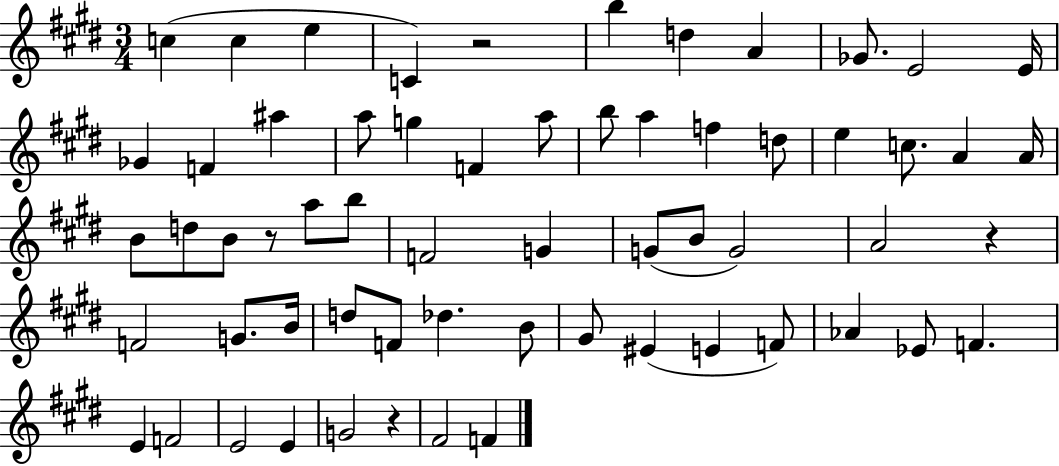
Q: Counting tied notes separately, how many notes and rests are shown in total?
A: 61